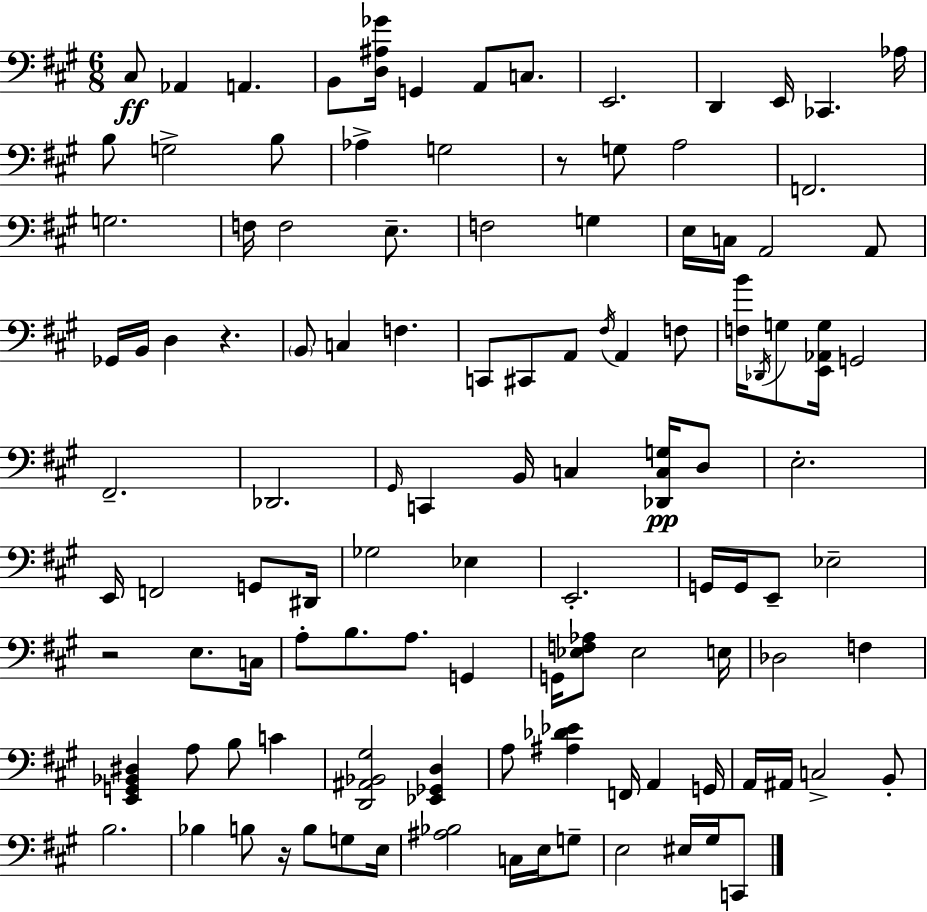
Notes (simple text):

C#3/e Ab2/q A2/q. B2/e [D3,A#3,Gb4]/s G2/q A2/e C3/e. E2/h. D2/q E2/s Cb2/q. Ab3/s B3/e G3/h B3/e Ab3/q G3/h R/e G3/e A3/h F2/h. G3/h. F3/s F3/h E3/e. F3/h G3/q E3/s C3/s A2/h A2/e Gb2/s B2/s D3/q R/q. B2/e C3/q F3/q. C2/e C#2/e A2/e {F#3/s} A2/q F3/e [F3,B4]/s {Db2/s} G3/e [E2,Ab2,G3]/s G2/h F#2/h. Db2/h. {G#2/s} C2/q B2/s C3/q [Db2,C3,G3]/s D3/e E3/h. E2/s F2/h G2/e D#2/s Gb3/h Eb3/q E2/h. G2/s G2/s E2/e Eb3/h R/h E3/e. C3/s A3/e B3/e. A3/e. G2/q G2/s [Eb3,F3,Ab3]/e Eb3/h E3/s Db3/h F3/q [E2,G2,Bb2,D#3]/q A3/e B3/e C4/q [D2,A#2,Bb2,G#3]/h [Eb2,Gb2,D3]/q A3/e [A#3,Db4,Eb4]/q F2/s A2/q G2/s A2/s A#2/s C3/h B2/e B3/h. Bb3/q B3/e R/s B3/e G3/e E3/s [A#3,Bb3]/h C3/s E3/s G3/e E3/h E#3/s G#3/s C2/e